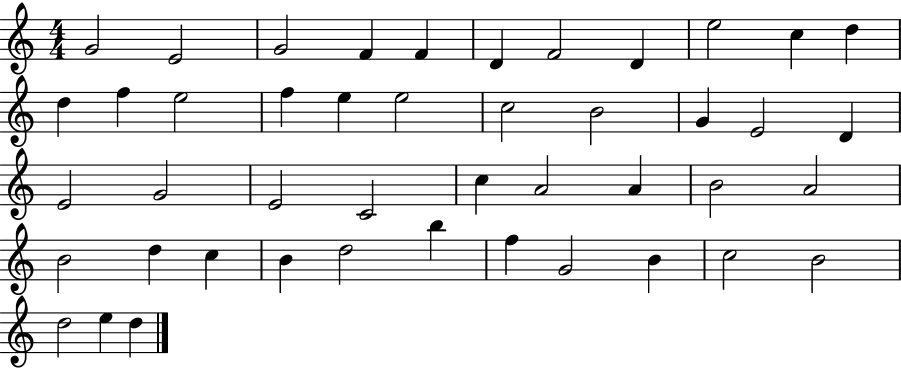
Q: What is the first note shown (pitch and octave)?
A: G4